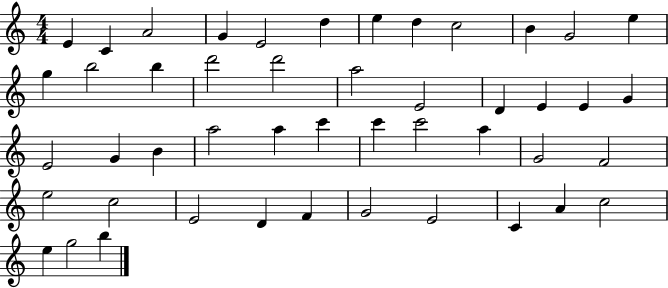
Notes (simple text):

E4/q C4/q A4/h G4/q E4/h D5/q E5/q D5/q C5/h B4/q G4/h E5/q G5/q B5/h B5/q D6/h D6/h A5/h E4/h D4/q E4/q E4/q G4/q E4/h G4/q B4/q A5/h A5/q C6/q C6/q C6/h A5/q G4/h F4/h E5/h C5/h E4/h D4/q F4/q G4/h E4/h C4/q A4/q C5/h E5/q G5/h B5/q